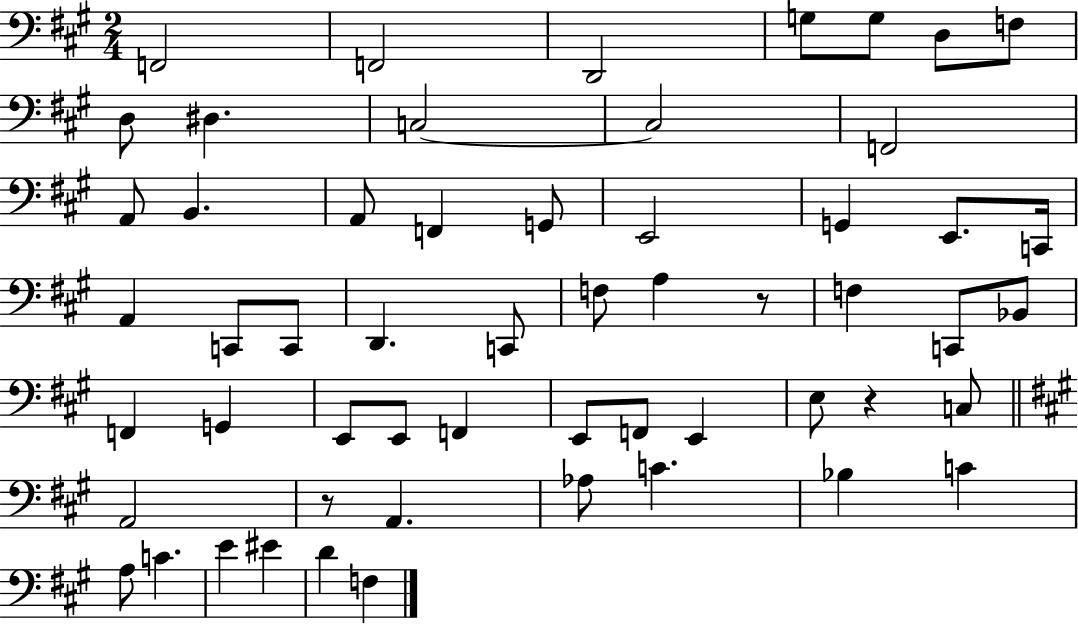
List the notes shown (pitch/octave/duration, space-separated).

F2/h F2/h D2/h G3/e G3/e D3/e F3/e D3/e D#3/q. C3/h C3/h F2/h A2/e B2/q. A2/e F2/q G2/e E2/h G2/q E2/e. C2/s A2/q C2/e C2/e D2/q. C2/e F3/e A3/q R/e F3/q C2/e Bb2/e F2/q G2/q E2/e E2/e F2/q E2/e F2/e E2/q E3/e R/q C3/e A2/h R/e A2/q. Ab3/e C4/q. Bb3/q C4/q A3/e C4/q. E4/q E#4/q D4/q F3/q